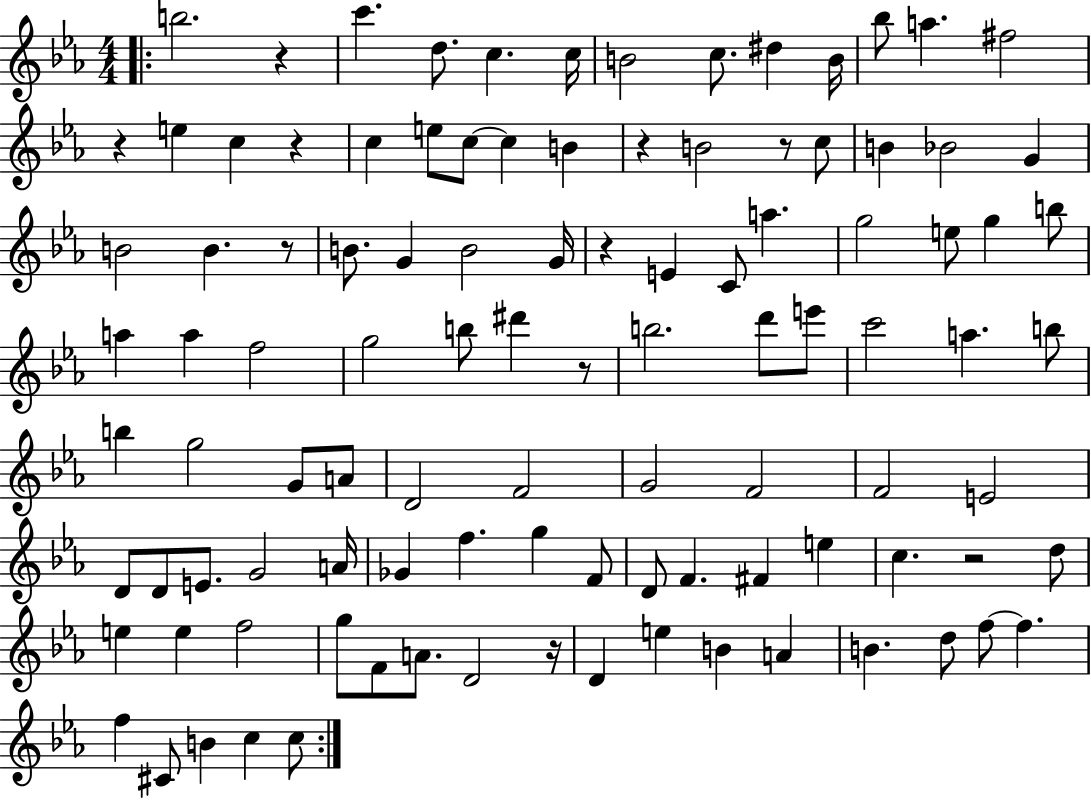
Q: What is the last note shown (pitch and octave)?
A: C5